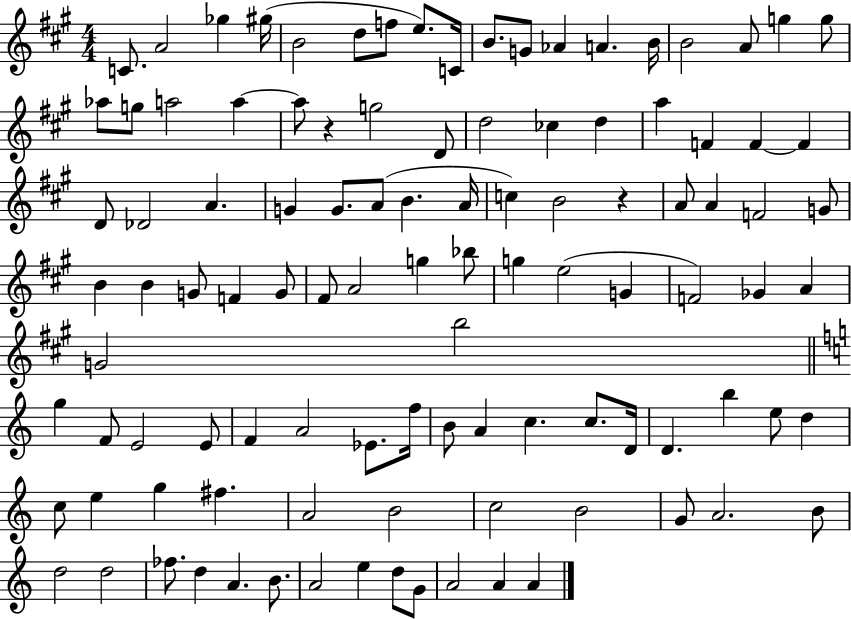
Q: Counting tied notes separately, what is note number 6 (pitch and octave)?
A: D5